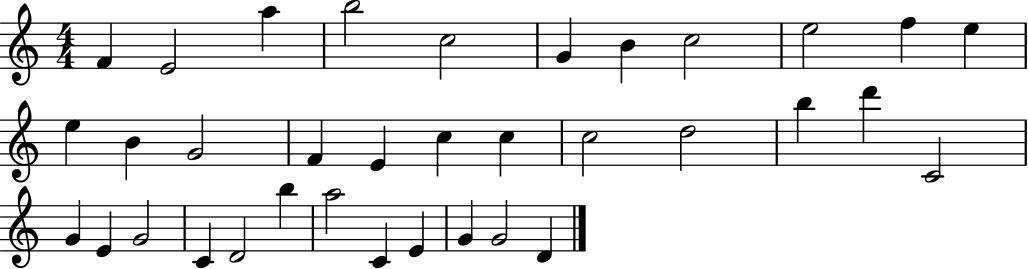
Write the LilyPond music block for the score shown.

{
  \clef treble
  \numericTimeSignature
  \time 4/4
  \key c \major
  f'4 e'2 a''4 | b''2 c''2 | g'4 b'4 c''2 | e''2 f''4 e''4 | \break e''4 b'4 g'2 | f'4 e'4 c''4 c''4 | c''2 d''2 | b''4 d'''4 c'2 | \break g'4 e'4 g'2 | c'4 d'2 b''4 | a''2 c'4 e'4 | g'4 g'2 d'4 | \break \bar "|."
}